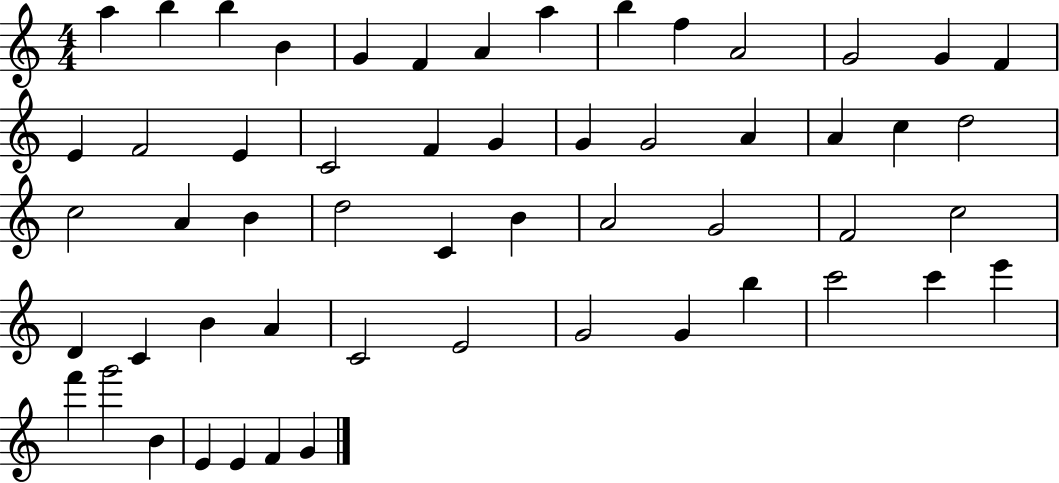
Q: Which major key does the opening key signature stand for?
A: C major